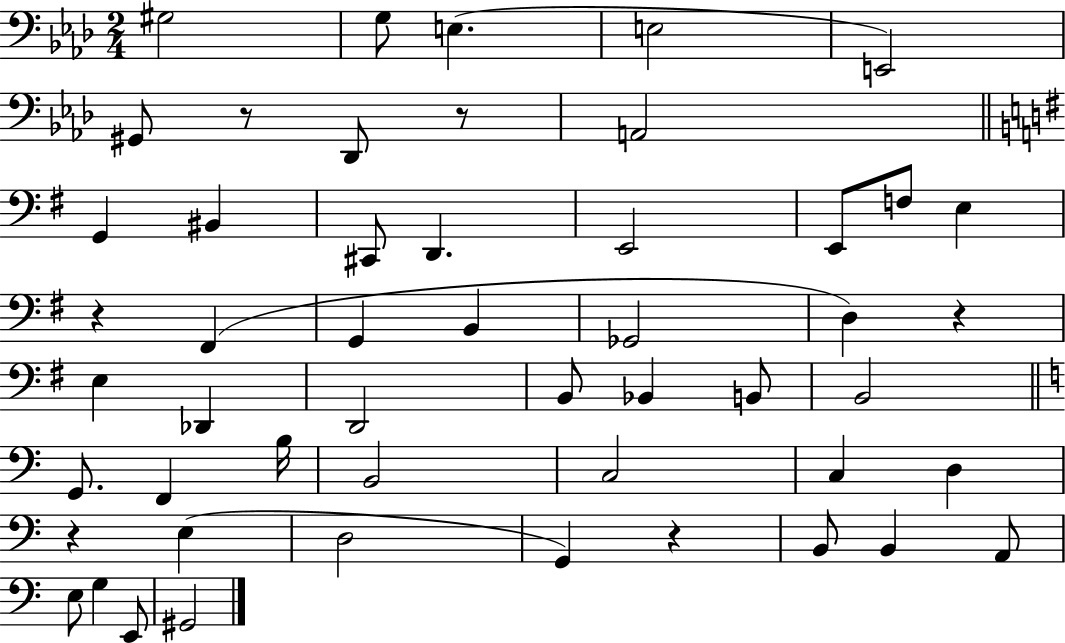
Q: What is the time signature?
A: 2/4